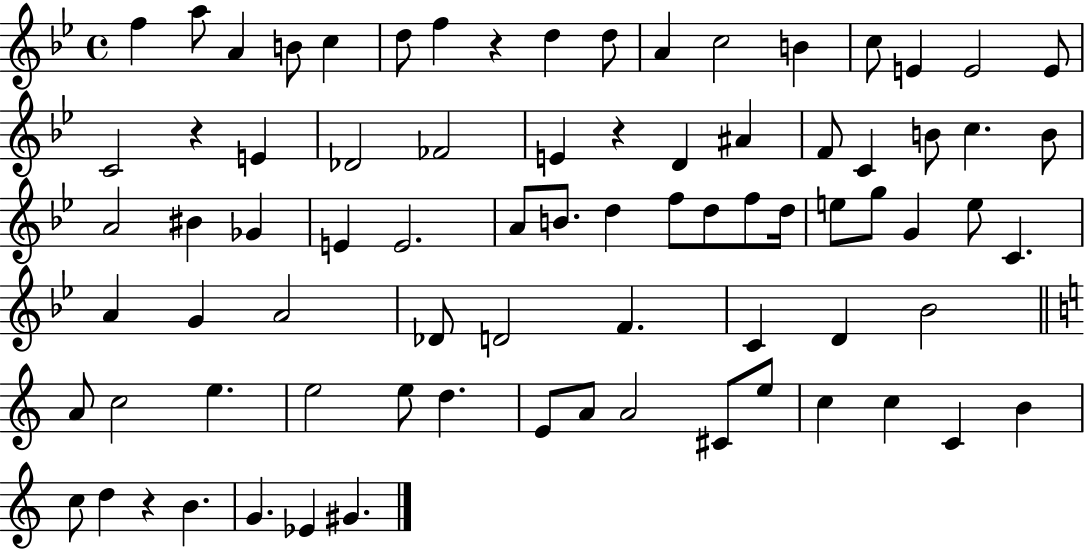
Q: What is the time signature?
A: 4/4